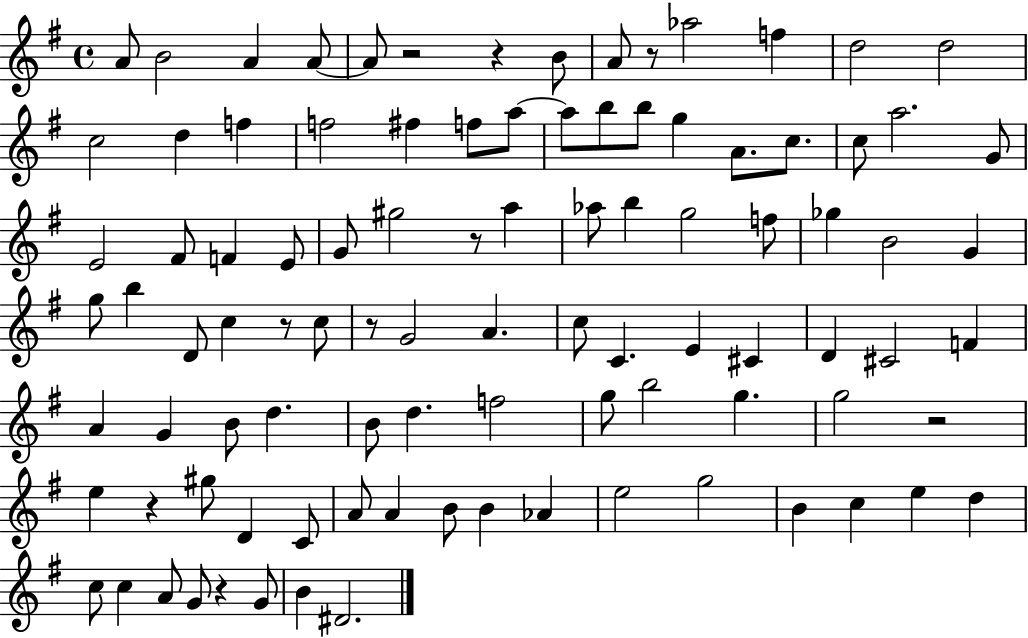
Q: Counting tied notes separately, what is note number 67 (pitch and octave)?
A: E5